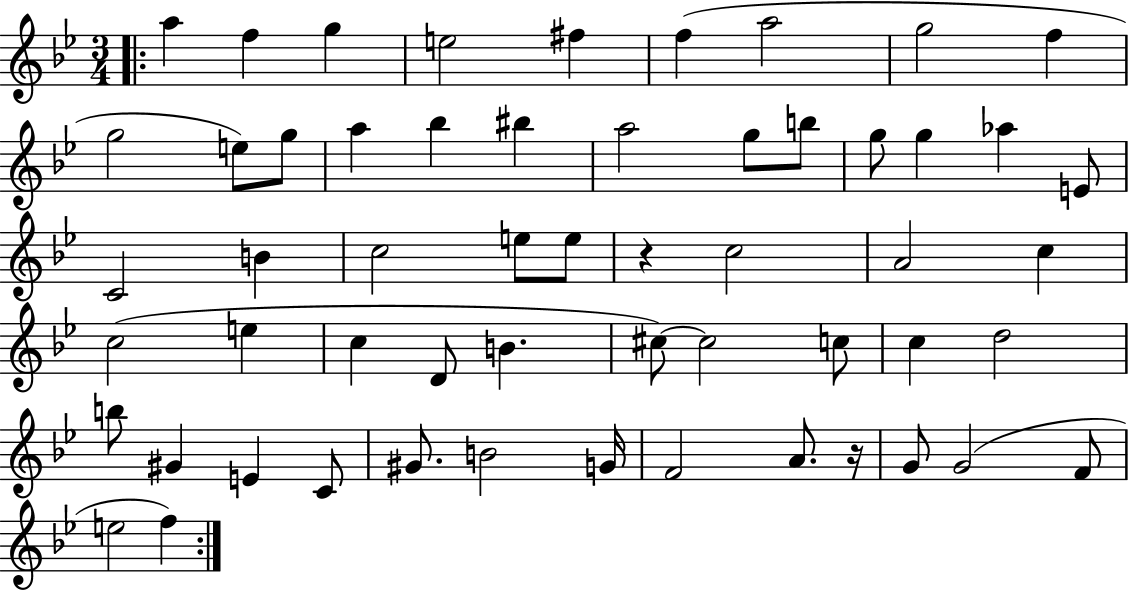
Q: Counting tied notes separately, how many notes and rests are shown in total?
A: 56